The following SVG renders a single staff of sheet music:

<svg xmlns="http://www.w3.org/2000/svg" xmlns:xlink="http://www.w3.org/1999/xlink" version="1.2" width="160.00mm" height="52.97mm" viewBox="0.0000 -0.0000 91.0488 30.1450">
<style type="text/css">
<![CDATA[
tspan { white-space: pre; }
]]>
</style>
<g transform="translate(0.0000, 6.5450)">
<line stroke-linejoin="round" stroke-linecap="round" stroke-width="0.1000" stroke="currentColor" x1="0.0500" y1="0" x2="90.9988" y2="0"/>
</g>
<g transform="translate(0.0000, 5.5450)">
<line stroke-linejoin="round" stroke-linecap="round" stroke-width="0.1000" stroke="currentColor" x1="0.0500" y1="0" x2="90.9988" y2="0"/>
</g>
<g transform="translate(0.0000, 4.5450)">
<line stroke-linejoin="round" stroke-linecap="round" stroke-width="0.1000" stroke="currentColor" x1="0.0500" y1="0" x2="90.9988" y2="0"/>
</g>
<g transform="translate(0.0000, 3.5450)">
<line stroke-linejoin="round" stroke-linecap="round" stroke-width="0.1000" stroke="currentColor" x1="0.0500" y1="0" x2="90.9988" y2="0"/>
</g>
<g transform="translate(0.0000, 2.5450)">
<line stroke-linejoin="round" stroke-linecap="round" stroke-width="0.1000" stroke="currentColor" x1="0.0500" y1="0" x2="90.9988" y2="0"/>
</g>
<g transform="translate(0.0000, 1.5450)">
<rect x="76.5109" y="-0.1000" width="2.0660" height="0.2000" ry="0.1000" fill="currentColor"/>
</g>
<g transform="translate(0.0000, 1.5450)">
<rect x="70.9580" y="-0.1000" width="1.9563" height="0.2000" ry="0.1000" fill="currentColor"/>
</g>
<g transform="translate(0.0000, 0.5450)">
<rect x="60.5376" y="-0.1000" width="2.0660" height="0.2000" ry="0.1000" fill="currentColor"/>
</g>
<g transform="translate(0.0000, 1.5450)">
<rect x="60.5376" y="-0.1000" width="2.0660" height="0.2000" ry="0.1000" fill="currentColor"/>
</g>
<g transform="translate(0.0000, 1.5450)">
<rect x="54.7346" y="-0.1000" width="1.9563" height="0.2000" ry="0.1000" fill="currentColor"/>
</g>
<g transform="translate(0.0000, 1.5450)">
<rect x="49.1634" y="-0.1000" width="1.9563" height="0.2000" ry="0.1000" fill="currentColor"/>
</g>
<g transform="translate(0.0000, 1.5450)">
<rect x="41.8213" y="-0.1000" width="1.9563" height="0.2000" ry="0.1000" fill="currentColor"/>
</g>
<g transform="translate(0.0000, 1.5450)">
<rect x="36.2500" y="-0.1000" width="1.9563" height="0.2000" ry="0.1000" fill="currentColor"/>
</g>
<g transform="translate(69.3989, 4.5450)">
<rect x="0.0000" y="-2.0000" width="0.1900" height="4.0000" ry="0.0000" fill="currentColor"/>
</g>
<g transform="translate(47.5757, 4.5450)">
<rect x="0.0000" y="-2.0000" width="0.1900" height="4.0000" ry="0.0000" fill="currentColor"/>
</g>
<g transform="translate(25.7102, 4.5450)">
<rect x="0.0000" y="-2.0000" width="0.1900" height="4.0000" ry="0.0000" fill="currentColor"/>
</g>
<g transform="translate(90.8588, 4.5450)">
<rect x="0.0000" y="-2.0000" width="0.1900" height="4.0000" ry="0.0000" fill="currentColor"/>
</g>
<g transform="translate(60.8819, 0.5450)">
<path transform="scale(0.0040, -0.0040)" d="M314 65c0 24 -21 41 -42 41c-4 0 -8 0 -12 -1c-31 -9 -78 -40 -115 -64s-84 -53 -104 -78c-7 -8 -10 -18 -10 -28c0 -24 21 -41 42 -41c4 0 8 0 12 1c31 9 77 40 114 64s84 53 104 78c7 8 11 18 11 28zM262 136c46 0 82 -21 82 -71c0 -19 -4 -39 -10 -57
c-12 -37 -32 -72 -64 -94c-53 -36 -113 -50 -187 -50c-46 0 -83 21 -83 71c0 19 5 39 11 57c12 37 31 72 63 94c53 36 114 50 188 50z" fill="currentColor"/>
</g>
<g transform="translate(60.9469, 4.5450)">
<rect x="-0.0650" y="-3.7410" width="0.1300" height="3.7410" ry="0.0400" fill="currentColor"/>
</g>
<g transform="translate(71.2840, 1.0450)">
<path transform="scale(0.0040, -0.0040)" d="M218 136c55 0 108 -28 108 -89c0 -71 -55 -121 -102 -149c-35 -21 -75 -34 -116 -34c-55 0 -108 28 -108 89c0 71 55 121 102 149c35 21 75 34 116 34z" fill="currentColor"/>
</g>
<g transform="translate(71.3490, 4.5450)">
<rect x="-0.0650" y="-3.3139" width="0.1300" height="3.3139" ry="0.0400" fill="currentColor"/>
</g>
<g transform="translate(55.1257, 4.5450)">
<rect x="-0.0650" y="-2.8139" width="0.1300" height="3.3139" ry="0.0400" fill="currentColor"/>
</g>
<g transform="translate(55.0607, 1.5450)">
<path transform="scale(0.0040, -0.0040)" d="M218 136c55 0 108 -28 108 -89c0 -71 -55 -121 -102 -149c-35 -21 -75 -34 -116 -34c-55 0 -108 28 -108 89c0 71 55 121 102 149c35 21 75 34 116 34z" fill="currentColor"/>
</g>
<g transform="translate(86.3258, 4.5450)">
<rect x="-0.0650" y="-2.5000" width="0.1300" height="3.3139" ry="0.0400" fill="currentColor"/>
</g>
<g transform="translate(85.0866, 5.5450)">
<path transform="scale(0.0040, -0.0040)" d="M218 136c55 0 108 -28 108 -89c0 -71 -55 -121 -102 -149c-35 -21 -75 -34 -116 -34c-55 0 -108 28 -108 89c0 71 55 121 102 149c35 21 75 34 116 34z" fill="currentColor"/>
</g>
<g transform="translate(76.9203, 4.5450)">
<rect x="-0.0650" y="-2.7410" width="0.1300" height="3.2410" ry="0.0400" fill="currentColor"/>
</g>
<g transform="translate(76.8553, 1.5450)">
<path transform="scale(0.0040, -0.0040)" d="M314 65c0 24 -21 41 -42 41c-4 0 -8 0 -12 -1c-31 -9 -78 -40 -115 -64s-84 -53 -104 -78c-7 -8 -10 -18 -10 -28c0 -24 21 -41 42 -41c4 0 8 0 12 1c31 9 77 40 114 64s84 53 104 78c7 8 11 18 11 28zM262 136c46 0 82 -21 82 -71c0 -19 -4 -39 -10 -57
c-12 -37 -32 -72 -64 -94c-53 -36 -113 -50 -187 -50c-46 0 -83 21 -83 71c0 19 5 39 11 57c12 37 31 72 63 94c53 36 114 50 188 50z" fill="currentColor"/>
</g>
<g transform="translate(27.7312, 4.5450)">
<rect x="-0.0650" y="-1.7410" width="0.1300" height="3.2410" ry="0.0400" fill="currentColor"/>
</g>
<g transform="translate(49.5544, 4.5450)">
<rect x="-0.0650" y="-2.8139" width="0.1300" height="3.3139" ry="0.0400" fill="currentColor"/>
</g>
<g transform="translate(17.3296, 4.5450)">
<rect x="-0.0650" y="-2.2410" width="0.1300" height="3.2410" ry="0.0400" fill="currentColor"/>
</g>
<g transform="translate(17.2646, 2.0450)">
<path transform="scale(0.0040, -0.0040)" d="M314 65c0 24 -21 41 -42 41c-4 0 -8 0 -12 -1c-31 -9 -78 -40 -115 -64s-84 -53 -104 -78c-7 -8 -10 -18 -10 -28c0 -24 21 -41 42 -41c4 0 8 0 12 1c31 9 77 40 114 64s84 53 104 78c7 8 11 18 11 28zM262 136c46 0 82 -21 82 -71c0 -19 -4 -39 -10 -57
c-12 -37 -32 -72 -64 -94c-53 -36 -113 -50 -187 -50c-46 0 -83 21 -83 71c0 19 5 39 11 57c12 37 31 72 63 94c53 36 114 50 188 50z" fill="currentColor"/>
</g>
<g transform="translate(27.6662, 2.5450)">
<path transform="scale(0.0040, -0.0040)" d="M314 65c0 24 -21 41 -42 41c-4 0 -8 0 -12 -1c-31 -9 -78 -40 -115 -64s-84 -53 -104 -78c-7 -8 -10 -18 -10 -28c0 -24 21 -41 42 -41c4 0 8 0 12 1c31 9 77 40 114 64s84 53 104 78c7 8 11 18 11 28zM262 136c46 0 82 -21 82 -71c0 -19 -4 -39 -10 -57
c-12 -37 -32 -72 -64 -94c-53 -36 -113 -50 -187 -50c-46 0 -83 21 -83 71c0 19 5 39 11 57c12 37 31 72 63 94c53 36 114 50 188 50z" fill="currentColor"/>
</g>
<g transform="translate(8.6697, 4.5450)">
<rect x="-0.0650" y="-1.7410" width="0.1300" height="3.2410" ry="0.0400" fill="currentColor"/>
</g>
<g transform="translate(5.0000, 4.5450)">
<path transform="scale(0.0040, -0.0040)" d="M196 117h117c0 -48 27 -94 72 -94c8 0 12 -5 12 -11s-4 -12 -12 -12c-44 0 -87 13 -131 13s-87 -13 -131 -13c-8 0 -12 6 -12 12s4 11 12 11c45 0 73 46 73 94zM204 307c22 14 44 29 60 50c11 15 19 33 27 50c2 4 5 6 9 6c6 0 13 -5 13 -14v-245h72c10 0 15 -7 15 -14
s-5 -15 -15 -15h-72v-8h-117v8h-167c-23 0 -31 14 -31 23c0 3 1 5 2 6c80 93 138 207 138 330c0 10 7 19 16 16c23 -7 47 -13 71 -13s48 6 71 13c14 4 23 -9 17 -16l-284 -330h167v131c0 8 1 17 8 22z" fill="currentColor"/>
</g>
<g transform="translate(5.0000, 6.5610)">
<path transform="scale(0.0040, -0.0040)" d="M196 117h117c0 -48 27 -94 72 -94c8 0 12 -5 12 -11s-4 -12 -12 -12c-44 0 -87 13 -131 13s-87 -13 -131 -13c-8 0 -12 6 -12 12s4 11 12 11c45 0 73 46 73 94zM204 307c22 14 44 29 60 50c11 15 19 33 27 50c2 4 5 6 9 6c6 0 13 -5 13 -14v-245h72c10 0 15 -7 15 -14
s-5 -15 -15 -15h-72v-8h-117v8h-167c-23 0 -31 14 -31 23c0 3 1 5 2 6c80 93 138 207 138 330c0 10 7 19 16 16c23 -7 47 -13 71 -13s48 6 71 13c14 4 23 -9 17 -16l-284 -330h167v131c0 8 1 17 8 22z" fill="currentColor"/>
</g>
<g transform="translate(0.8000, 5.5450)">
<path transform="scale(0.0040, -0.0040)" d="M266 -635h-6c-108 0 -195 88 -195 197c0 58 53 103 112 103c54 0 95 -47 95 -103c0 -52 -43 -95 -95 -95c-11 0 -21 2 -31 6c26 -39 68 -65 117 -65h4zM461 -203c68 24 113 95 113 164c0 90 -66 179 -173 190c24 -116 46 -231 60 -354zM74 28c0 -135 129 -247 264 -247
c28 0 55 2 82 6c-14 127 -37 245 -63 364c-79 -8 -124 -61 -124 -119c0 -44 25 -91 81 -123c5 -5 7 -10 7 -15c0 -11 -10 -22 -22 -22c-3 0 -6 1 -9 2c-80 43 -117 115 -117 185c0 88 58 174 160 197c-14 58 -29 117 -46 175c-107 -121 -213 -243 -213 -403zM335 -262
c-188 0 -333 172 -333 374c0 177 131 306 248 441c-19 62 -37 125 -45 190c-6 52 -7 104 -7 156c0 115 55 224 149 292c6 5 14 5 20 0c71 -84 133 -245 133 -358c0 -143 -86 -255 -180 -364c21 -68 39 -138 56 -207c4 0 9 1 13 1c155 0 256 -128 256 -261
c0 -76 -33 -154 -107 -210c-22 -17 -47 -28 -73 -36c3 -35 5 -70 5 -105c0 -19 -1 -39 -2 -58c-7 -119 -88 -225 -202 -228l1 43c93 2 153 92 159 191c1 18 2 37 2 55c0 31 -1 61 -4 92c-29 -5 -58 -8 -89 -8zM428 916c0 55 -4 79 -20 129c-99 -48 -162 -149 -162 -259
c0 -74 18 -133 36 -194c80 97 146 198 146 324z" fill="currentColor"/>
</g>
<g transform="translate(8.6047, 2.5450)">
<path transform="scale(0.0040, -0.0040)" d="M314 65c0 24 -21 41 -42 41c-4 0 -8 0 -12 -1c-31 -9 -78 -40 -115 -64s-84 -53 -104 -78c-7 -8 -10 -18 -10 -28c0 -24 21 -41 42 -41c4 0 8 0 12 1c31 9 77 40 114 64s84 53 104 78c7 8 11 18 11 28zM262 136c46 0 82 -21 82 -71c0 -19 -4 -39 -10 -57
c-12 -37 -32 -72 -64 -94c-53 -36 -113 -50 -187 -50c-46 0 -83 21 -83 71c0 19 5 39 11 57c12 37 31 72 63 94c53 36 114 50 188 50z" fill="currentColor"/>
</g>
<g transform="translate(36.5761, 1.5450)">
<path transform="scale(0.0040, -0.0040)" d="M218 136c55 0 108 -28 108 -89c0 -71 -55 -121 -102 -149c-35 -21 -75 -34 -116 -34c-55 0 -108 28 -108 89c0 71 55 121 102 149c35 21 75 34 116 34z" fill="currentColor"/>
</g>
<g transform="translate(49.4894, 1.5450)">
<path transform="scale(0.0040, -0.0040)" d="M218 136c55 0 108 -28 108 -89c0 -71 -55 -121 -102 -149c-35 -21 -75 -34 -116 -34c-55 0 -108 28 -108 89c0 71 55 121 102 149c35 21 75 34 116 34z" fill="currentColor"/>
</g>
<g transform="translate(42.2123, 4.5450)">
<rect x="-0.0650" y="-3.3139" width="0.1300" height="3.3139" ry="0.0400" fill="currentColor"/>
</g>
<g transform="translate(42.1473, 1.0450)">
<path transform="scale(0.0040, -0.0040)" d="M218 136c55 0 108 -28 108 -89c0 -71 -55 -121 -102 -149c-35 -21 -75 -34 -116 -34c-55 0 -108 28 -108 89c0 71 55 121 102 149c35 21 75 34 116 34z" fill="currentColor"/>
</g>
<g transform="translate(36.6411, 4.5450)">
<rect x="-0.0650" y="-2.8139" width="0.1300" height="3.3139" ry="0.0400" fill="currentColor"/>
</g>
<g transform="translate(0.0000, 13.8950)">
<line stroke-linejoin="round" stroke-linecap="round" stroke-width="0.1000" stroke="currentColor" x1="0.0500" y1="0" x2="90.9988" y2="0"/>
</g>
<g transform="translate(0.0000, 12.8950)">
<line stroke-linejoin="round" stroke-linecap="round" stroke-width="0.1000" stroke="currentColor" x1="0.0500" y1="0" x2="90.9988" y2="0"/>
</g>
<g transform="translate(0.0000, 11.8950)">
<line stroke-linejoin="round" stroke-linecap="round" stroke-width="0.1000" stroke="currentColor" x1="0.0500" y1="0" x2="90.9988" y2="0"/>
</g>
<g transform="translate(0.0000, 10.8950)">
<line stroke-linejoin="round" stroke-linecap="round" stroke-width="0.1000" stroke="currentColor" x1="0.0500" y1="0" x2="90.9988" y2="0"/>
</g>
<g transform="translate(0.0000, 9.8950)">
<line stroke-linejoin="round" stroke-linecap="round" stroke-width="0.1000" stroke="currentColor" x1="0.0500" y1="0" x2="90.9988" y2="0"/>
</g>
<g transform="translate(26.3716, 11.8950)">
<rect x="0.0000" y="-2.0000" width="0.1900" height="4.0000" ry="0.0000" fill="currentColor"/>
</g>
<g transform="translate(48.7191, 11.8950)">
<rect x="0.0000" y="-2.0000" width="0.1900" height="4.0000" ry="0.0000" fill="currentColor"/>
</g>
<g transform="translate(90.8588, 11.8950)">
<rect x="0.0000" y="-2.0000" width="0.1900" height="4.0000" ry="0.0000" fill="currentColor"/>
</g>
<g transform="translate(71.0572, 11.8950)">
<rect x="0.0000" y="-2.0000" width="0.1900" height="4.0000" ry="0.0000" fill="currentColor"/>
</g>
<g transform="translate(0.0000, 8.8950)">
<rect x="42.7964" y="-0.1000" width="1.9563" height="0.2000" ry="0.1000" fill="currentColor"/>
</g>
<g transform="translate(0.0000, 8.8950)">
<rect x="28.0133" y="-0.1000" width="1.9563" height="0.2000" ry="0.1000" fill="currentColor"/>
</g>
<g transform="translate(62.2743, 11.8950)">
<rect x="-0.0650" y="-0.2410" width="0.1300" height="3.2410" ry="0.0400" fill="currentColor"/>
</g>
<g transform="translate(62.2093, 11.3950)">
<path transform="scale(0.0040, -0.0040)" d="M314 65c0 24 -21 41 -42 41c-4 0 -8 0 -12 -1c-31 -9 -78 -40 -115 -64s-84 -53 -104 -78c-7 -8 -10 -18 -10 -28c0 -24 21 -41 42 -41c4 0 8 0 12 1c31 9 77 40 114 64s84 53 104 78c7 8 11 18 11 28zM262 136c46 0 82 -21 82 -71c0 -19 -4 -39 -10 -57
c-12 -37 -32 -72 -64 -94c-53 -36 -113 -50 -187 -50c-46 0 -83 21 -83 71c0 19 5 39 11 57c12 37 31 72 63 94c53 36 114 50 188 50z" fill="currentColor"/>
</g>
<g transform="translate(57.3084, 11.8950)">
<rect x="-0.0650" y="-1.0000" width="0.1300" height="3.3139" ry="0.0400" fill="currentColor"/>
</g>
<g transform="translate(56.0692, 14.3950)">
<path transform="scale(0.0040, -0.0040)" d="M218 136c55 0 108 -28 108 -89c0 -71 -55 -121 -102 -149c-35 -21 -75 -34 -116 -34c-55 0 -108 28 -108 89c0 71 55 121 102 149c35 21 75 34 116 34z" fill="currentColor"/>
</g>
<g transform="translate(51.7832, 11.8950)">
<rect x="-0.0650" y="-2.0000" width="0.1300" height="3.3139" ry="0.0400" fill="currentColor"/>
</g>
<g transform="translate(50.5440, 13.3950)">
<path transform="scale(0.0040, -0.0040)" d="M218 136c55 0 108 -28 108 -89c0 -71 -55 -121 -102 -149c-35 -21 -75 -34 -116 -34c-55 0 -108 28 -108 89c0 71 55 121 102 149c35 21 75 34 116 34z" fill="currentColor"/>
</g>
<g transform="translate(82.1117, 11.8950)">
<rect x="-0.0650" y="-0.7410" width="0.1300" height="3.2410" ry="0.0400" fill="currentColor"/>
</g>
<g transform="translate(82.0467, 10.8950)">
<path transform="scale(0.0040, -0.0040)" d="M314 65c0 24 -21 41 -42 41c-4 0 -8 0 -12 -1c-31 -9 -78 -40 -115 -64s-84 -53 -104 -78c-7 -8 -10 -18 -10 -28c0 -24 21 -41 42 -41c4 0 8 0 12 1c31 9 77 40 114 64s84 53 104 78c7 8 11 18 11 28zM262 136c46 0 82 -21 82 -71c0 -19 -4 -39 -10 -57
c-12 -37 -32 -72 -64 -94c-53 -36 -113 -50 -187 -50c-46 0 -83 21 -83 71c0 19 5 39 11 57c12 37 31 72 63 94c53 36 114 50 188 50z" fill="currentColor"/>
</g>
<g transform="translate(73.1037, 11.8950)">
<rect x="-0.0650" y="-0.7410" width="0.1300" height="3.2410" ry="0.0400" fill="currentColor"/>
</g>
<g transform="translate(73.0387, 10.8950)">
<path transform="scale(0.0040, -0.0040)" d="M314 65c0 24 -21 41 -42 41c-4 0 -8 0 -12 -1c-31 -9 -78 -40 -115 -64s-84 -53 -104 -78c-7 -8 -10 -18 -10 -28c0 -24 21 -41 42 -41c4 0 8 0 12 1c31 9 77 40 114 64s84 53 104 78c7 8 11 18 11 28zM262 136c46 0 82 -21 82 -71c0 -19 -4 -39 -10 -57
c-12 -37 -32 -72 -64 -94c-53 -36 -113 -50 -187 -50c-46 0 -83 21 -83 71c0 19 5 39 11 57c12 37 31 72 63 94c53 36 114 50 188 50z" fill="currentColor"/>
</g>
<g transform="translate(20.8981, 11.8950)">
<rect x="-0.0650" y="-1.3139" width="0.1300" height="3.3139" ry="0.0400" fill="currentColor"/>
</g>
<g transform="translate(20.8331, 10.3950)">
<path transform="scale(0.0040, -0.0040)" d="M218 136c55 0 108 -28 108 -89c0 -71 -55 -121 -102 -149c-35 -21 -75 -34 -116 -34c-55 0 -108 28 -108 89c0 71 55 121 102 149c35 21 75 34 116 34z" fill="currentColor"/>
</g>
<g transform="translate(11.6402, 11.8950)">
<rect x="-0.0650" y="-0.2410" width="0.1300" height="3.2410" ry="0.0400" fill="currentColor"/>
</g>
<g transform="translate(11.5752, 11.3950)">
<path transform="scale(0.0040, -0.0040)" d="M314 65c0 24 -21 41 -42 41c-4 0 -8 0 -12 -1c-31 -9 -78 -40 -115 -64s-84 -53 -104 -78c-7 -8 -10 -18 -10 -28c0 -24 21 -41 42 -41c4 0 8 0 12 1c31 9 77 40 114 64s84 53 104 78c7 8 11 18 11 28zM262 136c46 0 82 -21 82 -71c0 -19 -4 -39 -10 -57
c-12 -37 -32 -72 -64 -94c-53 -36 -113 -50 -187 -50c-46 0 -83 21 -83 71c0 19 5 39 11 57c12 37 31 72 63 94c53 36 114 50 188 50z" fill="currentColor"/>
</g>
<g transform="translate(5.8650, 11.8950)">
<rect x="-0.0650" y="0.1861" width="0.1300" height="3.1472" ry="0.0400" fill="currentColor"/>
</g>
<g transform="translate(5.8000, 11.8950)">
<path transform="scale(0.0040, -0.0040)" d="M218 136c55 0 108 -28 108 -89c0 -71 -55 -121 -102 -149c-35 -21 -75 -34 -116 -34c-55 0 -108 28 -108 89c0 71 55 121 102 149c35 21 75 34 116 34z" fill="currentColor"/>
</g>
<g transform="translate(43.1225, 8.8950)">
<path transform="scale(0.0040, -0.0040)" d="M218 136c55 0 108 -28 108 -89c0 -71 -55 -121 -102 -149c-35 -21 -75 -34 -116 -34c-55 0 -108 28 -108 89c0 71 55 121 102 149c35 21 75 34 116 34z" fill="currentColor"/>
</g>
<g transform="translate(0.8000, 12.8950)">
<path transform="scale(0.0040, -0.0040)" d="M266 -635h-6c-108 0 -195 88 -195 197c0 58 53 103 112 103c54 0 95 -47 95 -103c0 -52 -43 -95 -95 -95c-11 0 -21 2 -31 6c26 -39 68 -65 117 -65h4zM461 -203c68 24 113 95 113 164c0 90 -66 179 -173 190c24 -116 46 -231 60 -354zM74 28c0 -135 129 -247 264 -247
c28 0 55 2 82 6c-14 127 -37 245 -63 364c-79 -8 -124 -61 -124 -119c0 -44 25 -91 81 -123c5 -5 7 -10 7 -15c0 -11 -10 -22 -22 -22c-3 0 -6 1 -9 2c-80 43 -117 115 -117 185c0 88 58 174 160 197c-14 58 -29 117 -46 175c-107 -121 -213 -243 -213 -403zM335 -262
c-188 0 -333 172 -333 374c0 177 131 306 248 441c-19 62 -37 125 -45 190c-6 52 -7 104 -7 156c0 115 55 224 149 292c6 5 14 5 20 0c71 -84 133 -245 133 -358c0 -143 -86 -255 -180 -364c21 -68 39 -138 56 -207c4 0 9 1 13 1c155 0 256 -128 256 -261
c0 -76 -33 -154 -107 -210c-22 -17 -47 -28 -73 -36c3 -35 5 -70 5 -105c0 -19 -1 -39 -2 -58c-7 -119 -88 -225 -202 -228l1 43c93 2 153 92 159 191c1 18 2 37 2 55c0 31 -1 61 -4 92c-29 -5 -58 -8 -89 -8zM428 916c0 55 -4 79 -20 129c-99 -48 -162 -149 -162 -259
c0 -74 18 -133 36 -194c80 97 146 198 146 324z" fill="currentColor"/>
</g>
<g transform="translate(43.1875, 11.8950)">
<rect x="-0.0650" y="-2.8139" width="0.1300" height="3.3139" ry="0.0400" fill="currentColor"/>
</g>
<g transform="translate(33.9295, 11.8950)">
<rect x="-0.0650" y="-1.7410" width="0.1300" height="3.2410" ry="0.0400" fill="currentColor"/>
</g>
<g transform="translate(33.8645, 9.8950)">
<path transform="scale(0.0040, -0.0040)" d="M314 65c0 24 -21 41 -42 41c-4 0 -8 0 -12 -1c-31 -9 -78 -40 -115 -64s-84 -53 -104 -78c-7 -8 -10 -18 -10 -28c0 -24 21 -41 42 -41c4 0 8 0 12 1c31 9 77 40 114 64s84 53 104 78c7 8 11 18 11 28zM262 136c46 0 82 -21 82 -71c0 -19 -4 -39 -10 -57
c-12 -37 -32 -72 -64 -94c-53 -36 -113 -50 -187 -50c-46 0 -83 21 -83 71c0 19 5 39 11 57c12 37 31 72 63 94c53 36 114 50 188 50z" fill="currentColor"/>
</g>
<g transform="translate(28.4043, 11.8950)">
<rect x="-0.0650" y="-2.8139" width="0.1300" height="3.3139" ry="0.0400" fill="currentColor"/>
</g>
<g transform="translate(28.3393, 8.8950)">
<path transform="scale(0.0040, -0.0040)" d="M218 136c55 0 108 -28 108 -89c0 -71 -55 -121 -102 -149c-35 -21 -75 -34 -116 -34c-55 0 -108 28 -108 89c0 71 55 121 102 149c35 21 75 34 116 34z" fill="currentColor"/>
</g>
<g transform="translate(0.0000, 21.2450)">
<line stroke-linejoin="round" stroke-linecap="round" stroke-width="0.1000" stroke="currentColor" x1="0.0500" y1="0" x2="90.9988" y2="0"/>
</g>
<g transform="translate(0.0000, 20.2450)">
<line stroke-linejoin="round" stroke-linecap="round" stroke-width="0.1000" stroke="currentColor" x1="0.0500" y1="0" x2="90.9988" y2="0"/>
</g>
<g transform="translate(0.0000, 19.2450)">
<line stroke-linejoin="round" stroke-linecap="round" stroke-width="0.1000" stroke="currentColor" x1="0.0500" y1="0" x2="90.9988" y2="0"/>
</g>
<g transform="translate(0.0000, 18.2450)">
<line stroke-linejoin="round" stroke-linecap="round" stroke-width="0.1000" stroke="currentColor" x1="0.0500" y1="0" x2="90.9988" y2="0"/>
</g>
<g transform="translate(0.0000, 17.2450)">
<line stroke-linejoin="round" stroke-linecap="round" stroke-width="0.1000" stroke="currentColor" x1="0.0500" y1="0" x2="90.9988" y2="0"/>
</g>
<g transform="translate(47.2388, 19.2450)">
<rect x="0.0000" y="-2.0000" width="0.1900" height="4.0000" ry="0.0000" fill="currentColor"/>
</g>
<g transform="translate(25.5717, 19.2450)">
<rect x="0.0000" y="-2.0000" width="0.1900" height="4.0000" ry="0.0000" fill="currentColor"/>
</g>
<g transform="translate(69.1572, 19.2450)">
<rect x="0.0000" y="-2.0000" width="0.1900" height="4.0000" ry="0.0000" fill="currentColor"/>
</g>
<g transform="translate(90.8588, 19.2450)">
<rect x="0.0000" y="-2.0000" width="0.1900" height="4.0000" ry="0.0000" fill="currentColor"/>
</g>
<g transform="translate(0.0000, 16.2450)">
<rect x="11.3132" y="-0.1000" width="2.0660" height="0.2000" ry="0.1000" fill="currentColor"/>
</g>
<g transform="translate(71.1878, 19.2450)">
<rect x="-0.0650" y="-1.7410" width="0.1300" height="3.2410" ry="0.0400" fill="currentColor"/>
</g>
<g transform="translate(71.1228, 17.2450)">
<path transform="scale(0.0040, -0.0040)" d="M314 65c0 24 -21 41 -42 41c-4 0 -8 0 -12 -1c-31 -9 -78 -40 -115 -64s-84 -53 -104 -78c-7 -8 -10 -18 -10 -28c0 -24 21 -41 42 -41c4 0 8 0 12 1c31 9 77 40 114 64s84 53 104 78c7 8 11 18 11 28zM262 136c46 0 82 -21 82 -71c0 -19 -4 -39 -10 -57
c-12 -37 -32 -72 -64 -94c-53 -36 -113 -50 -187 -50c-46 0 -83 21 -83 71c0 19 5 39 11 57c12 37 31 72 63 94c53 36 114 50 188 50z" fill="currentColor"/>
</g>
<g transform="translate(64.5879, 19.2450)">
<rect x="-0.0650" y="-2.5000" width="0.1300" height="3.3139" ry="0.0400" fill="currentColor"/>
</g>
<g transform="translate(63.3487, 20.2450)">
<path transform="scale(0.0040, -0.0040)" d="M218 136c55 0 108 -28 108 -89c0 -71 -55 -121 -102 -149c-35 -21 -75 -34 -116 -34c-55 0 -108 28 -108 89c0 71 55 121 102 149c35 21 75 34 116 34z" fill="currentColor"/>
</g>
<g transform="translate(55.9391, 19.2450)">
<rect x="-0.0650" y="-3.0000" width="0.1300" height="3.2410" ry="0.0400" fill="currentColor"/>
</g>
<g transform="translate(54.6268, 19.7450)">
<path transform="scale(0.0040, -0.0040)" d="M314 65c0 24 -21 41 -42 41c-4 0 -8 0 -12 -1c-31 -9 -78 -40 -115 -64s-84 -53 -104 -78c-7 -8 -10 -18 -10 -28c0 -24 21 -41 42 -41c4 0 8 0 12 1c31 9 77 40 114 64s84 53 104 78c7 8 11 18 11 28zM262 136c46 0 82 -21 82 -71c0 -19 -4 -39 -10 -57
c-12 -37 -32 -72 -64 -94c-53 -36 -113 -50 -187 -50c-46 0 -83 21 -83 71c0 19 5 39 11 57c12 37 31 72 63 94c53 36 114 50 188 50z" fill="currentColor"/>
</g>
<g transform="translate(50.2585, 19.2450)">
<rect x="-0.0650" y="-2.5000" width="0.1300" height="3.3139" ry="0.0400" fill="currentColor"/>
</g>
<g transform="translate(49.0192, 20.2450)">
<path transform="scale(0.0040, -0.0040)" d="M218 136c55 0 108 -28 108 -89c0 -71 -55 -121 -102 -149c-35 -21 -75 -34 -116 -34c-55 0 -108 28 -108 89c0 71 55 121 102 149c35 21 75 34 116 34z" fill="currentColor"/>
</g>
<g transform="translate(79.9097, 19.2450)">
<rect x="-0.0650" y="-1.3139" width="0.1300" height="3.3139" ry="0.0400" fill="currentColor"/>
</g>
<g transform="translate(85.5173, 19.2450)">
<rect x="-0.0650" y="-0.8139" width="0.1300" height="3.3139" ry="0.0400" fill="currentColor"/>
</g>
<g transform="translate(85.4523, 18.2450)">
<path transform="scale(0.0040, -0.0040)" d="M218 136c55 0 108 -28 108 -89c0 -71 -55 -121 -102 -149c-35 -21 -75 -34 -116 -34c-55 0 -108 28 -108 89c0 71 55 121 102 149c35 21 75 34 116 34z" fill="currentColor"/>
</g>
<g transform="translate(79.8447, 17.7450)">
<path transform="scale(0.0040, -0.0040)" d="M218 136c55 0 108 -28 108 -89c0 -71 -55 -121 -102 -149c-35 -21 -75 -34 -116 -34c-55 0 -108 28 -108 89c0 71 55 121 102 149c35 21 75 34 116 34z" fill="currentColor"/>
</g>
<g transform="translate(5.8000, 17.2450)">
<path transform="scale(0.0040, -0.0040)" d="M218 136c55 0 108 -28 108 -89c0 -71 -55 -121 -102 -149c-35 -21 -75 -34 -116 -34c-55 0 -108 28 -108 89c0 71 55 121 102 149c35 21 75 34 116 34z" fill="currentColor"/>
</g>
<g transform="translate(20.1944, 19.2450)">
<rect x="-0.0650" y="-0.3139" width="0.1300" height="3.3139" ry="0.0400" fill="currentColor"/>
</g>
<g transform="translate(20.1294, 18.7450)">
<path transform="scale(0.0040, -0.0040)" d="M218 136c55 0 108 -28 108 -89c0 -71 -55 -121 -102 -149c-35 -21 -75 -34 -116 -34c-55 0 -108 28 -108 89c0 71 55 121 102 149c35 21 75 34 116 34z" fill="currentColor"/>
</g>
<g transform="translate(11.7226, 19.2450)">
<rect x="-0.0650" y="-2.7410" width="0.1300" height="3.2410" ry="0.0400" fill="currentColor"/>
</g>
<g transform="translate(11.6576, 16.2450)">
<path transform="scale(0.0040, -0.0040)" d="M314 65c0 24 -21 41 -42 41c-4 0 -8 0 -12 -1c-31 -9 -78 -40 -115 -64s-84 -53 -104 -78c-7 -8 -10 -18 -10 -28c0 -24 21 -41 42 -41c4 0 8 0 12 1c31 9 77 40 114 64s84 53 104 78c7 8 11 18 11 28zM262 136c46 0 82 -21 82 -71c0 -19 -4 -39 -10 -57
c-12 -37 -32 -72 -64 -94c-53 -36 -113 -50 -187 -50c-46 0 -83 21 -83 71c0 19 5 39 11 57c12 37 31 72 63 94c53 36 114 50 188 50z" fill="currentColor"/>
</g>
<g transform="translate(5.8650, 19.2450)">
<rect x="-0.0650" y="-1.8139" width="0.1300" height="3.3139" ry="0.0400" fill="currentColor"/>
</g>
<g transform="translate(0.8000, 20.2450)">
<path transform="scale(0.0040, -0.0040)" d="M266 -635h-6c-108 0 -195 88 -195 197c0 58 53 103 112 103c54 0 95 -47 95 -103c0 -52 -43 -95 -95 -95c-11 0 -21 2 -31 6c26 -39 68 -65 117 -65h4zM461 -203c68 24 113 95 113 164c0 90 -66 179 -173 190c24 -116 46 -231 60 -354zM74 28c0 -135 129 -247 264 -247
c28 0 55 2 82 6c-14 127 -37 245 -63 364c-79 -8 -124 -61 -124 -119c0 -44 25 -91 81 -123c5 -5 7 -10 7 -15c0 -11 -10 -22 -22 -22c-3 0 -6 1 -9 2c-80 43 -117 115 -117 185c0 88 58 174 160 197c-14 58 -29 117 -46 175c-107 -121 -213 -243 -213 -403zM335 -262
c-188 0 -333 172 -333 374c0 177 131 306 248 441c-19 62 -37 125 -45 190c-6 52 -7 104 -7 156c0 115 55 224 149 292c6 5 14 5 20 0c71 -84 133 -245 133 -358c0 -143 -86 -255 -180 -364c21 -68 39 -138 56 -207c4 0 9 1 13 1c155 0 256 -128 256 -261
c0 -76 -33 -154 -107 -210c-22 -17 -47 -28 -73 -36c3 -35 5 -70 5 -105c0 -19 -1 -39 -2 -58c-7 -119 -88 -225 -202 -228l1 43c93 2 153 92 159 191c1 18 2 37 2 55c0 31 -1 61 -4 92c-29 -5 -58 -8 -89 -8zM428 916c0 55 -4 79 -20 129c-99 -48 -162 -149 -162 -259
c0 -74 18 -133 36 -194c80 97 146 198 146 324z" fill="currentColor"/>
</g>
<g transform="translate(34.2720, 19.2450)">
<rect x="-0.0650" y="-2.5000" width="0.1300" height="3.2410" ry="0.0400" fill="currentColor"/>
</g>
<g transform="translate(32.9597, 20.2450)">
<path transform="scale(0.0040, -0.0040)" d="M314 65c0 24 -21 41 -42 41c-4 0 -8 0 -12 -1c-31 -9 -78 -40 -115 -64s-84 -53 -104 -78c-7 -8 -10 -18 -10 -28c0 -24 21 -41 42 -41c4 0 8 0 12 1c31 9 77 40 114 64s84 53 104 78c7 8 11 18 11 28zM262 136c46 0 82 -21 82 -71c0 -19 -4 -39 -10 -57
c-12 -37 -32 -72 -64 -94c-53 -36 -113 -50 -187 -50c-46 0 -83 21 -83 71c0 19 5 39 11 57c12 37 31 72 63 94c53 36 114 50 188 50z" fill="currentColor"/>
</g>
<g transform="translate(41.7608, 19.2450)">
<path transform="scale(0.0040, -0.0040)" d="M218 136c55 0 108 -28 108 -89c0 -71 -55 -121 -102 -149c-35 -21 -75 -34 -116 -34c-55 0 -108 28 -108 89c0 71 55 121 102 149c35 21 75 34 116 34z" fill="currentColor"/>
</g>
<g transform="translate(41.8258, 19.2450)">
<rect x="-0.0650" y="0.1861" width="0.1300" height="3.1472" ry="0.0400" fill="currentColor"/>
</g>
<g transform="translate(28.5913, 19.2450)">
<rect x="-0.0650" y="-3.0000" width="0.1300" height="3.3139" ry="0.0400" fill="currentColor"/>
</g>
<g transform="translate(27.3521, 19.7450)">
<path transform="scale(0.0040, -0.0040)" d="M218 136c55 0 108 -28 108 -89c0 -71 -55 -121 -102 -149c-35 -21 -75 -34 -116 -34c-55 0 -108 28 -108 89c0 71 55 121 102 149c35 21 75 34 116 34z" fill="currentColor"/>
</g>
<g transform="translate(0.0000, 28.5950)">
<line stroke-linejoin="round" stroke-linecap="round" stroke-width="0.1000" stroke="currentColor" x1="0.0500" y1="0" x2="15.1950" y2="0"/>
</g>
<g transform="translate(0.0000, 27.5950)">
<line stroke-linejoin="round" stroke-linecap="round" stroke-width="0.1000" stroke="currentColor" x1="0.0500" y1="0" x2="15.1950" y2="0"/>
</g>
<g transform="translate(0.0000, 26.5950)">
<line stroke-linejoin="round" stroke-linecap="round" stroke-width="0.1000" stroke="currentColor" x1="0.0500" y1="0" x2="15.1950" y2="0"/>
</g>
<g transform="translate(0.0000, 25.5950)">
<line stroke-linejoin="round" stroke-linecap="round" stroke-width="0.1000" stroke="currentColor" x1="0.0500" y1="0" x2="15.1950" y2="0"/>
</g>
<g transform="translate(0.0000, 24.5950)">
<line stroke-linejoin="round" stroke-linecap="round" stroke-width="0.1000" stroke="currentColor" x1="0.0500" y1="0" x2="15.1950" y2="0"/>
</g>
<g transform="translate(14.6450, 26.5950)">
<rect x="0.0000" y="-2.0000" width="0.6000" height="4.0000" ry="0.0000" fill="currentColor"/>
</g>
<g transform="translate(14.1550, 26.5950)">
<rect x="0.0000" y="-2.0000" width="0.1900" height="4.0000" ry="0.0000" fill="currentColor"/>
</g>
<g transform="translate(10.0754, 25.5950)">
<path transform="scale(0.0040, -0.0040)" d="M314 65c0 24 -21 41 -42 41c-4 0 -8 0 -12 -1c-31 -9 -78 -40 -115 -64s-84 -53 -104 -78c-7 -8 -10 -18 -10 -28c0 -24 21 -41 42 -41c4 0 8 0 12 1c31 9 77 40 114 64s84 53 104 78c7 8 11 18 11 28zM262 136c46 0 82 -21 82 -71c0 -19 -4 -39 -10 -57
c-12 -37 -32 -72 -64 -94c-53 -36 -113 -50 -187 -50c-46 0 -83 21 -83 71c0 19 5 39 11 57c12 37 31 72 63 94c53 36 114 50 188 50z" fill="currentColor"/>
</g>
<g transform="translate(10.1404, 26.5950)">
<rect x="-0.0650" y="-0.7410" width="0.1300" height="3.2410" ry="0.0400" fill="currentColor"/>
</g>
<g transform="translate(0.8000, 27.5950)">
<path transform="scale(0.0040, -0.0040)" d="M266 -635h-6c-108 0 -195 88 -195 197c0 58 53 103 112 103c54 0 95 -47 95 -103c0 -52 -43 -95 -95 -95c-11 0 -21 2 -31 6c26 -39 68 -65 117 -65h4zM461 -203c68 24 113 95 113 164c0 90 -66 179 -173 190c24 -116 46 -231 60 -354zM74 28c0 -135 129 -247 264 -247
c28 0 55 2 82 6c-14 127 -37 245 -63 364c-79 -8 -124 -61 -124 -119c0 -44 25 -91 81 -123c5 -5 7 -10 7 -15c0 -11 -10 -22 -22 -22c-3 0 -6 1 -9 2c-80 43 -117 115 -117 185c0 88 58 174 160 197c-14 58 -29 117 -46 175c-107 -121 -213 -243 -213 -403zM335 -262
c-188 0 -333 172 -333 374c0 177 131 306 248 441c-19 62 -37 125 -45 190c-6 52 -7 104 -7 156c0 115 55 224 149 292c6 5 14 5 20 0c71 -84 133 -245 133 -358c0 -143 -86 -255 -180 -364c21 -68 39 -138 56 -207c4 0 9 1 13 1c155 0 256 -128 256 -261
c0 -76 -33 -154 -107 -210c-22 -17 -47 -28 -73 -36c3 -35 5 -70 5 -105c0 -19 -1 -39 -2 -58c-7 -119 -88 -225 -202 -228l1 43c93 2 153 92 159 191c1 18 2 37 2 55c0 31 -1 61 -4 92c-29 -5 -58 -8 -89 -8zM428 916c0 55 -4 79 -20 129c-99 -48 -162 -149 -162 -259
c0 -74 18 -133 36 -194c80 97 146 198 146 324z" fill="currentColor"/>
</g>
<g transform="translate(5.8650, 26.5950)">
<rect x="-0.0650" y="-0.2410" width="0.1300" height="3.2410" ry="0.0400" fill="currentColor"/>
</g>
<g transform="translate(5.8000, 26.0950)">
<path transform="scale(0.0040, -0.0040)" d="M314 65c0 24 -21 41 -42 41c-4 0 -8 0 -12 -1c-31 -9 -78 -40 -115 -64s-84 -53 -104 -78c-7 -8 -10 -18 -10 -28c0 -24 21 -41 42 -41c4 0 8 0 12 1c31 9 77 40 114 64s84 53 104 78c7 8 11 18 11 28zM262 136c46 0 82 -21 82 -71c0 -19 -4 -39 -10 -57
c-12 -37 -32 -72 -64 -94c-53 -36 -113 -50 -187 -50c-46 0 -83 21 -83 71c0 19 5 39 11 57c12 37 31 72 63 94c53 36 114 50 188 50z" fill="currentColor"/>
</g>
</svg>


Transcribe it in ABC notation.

X:1
T:
M:4/4
L:1/8
K:C
f4 g4 | f4 a2 b2 | a2 a2 c'4 | b2 a4 G2 |
B2 c4 e2 | a2 f4 a2 | F2 D2 c4 | d4 d4 |
f2 a4 c2 | A2 G4 B2 | G2 A4 G2 | f4 e2 d2 |
c4 d4 |]